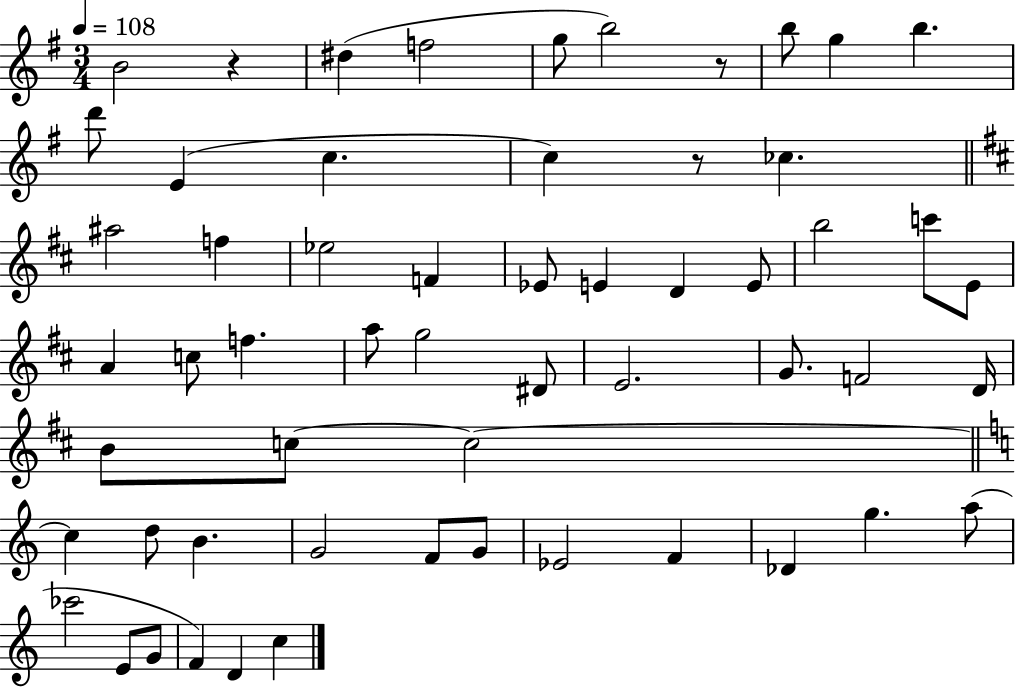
{
  \clef treble
  \numericTimeSignature
  \time 3/4
  \key g \major
  \tempo 4 = 108
  b'2 r4 | dis''4( f''2 | g''8 b''2) r8 | b''8 g''4 b''4. | \break d'''8 e'4( c''4. | c''4) r8 ces''4. | \bar "||" \break \key d \major ais''2 f''4 | ees''2 f'4 | ees'8 e'4 d'4 e'8 | b''2 c'''8 e'8 | \break a'4 c''8 f''4. | a''8 g''2 dis'8 | e'2. | g'8. f'2 d'16 | \break b'8 c''8~ c''2~ | \bar "||" \break \key a \minor c''4 d''8 b'4. | g'2 f'8 g'8 | ees'2 f'4 | des'4 g''4. a''8( | \break ces'''2 e'8 g'8 | f'4) d'4 c''4 | \bar "|."
}